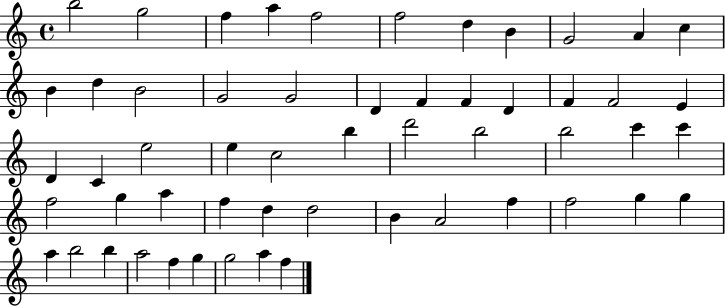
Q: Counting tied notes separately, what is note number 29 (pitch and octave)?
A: B5